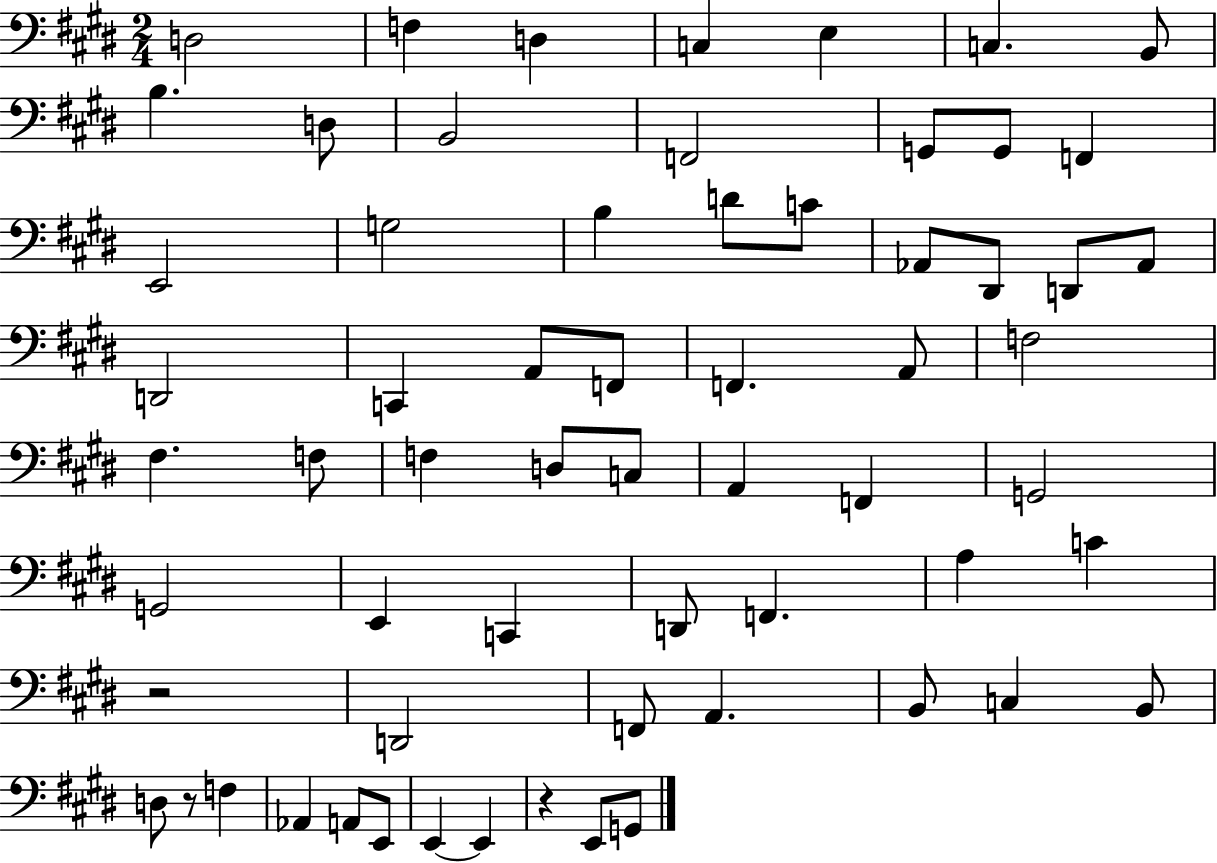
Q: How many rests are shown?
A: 3